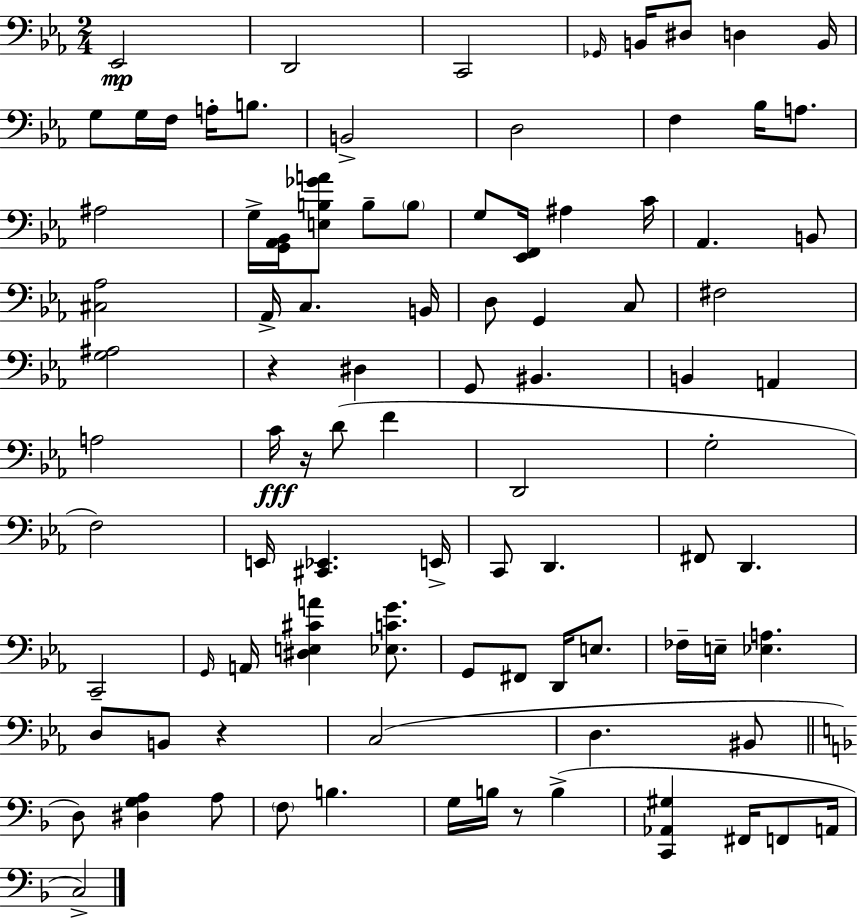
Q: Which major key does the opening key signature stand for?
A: Eb major